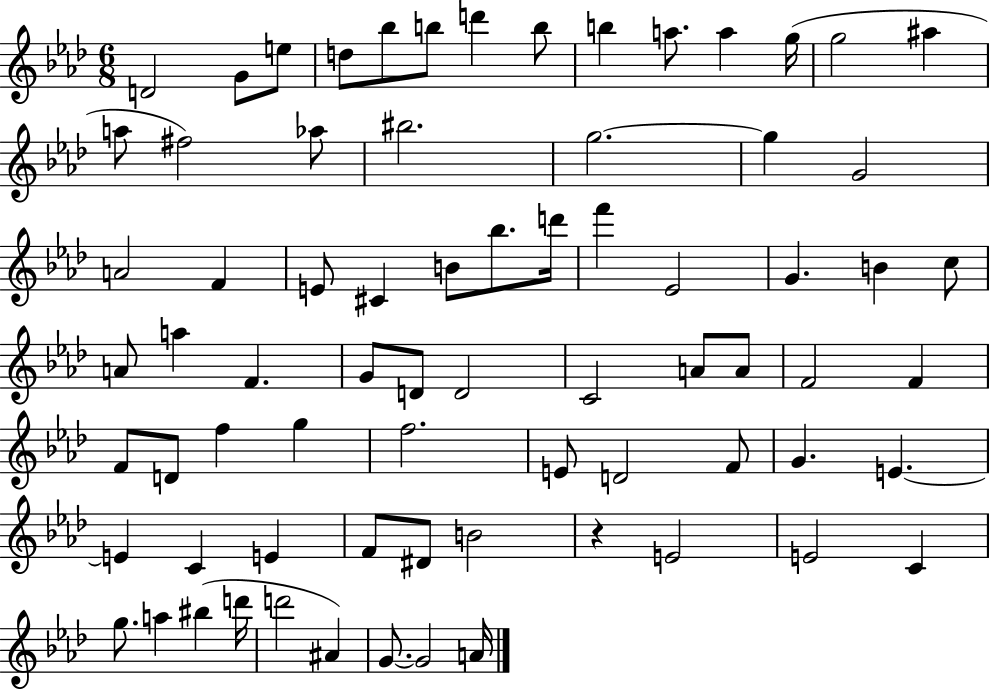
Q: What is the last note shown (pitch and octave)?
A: A4